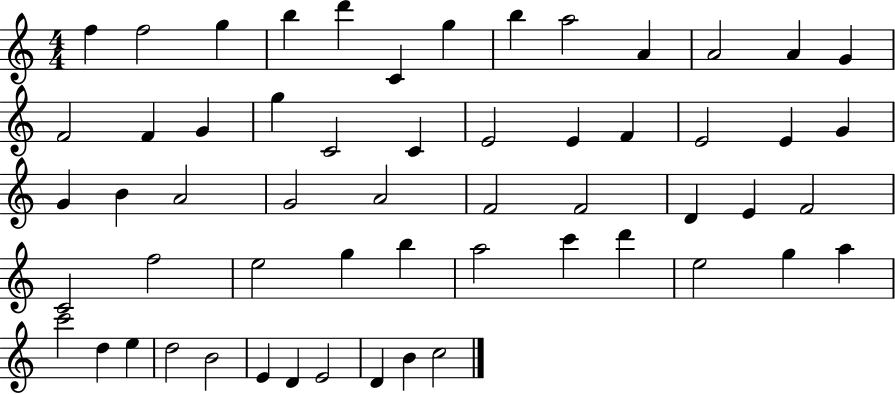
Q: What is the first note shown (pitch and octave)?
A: F5